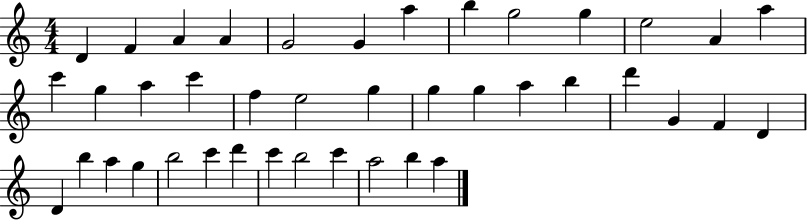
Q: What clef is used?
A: treble